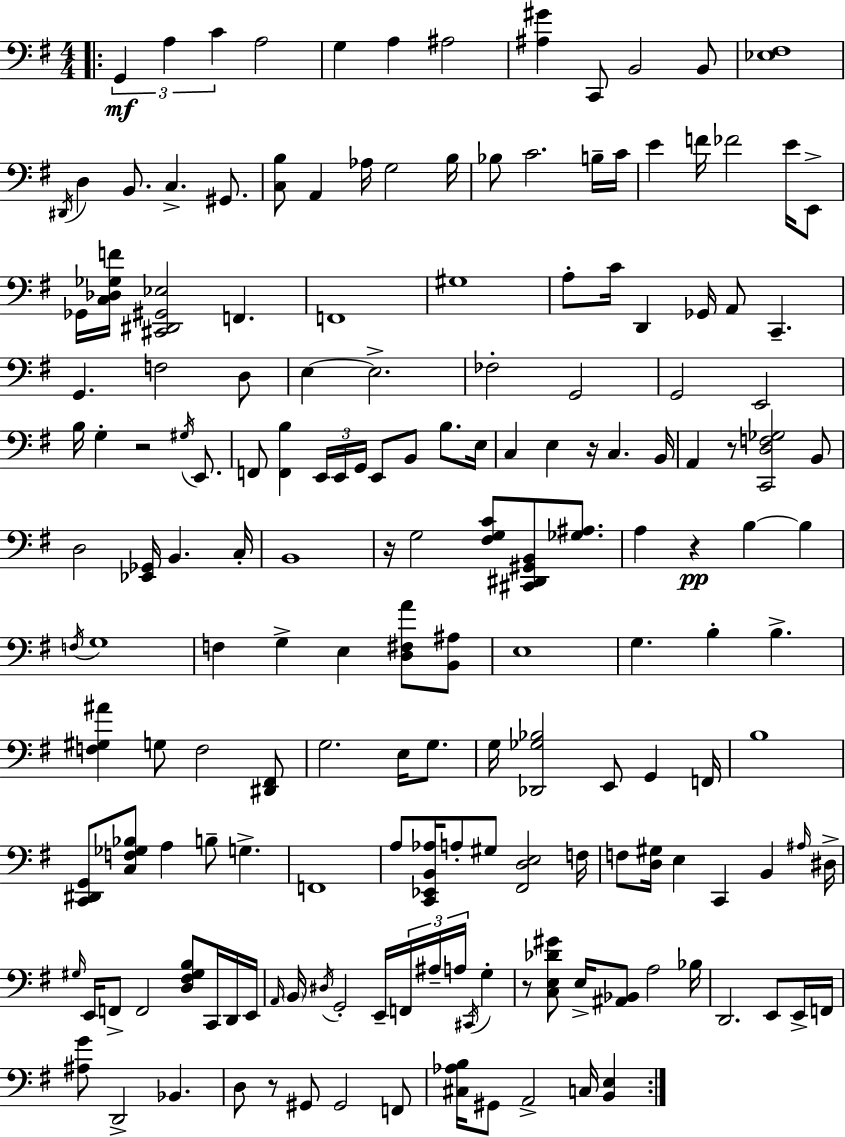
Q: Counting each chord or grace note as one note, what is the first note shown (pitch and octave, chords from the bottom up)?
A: G2